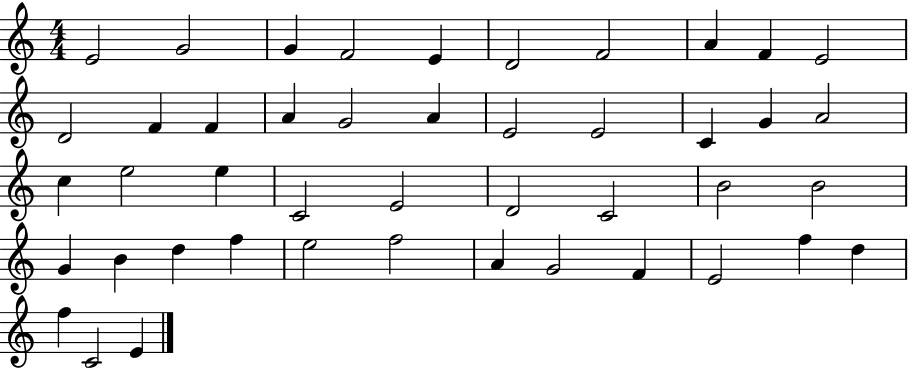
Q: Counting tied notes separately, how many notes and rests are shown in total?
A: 45